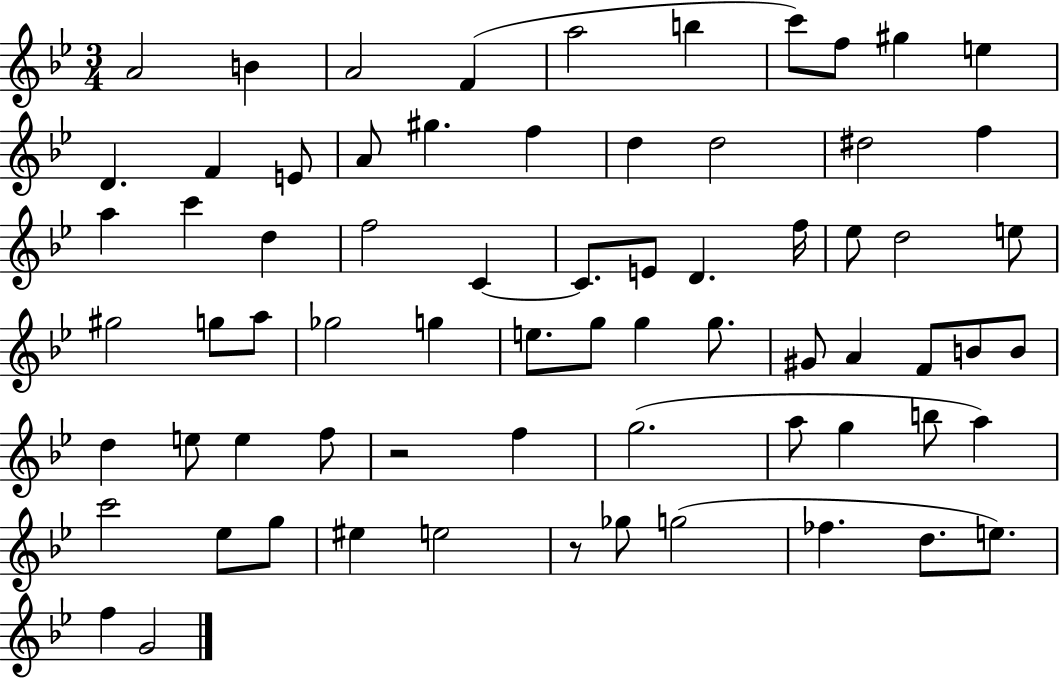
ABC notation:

X:1
T:
M:3/4
L:1/8
K:Bb
A4 =B2 | A4 (F2 | a4 =b2 | c') f ^g2 =e2 |
D3 F2 =E | A ^g3 f2 | d2 d4 | ^d4 f2 |
a2 c'2 d2 | f4 C2- | C3/2 =E D3 f/2 | e d4 =e |
^g4 =g a | _g4 =g2 | =e3/2 g g2 g3/2 | ^G A2 F =B =B |
d2 =e =e2 f | z4 f2 | (g6 | a g2 =b a2) |
c'4 e g | ^e2 =e4 | z _g (=g4 | _f3 d3/2 =e3/2) |
f2 G4 |]